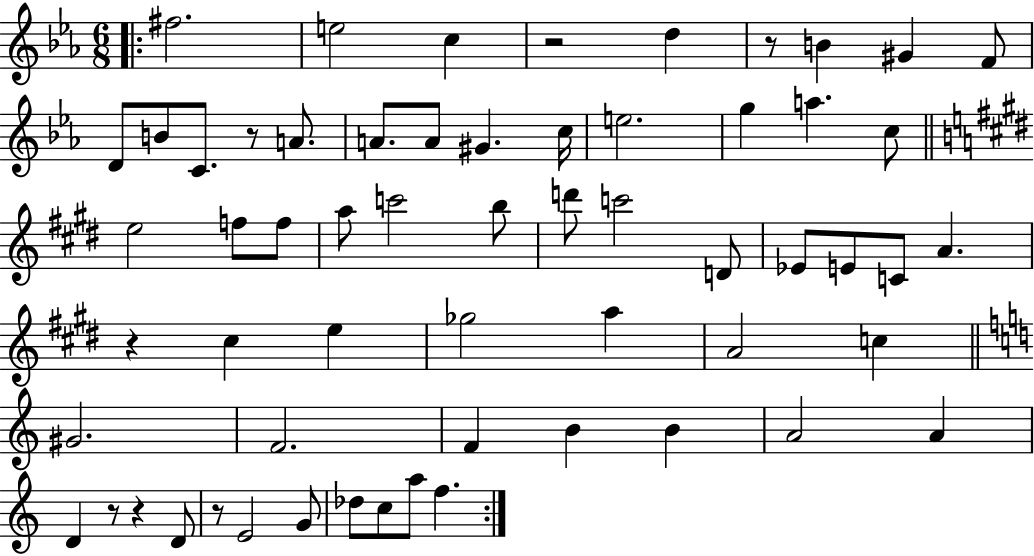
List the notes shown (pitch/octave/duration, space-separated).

F#5/h. E5/h C5/q R/h D5/q R/e B4/q G#4/q F4/e D4/e B4/e C4/e. R/e A4/e. A4/e. A4/e G#4/q. C5/s E5/h. G5/q A5/q. C5/e E5/h F5/e F5/e A5/e C6/h B5/e D6/e C6/h D4/e Eb4/e E4/e C4/e A4/q. R/q C#5/q E5/q Gb5/h A5/q A4/h C5/q G#4/h. F4/h. F4/q B4/q B4/q A4/h A4/q D4/q R/e R/q D4/e R/e E4/h G4/e Db5/e C5/e A5/e F5/q.